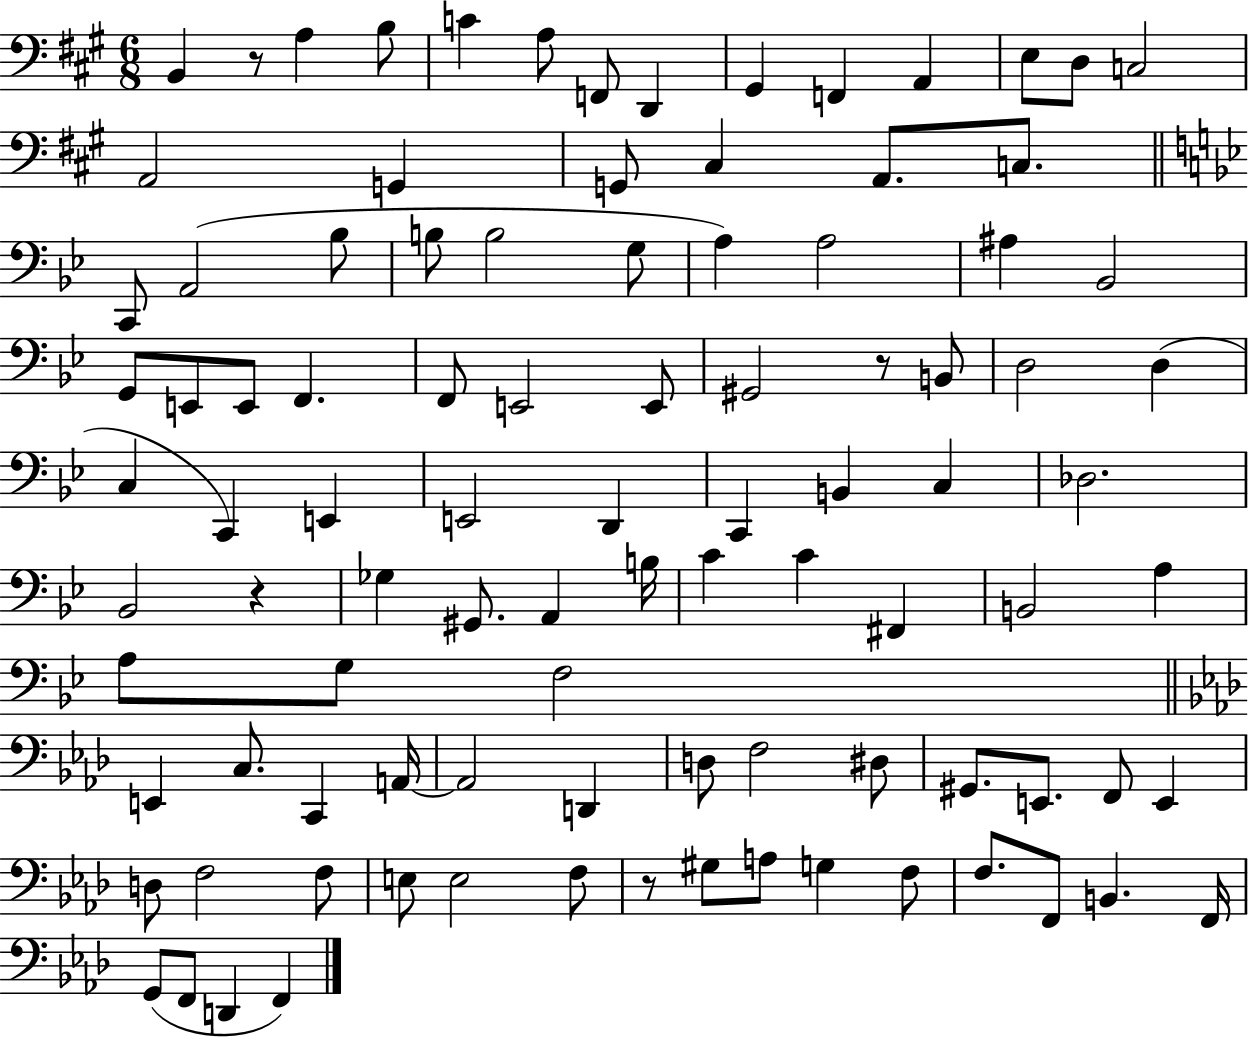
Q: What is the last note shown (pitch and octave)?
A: F2